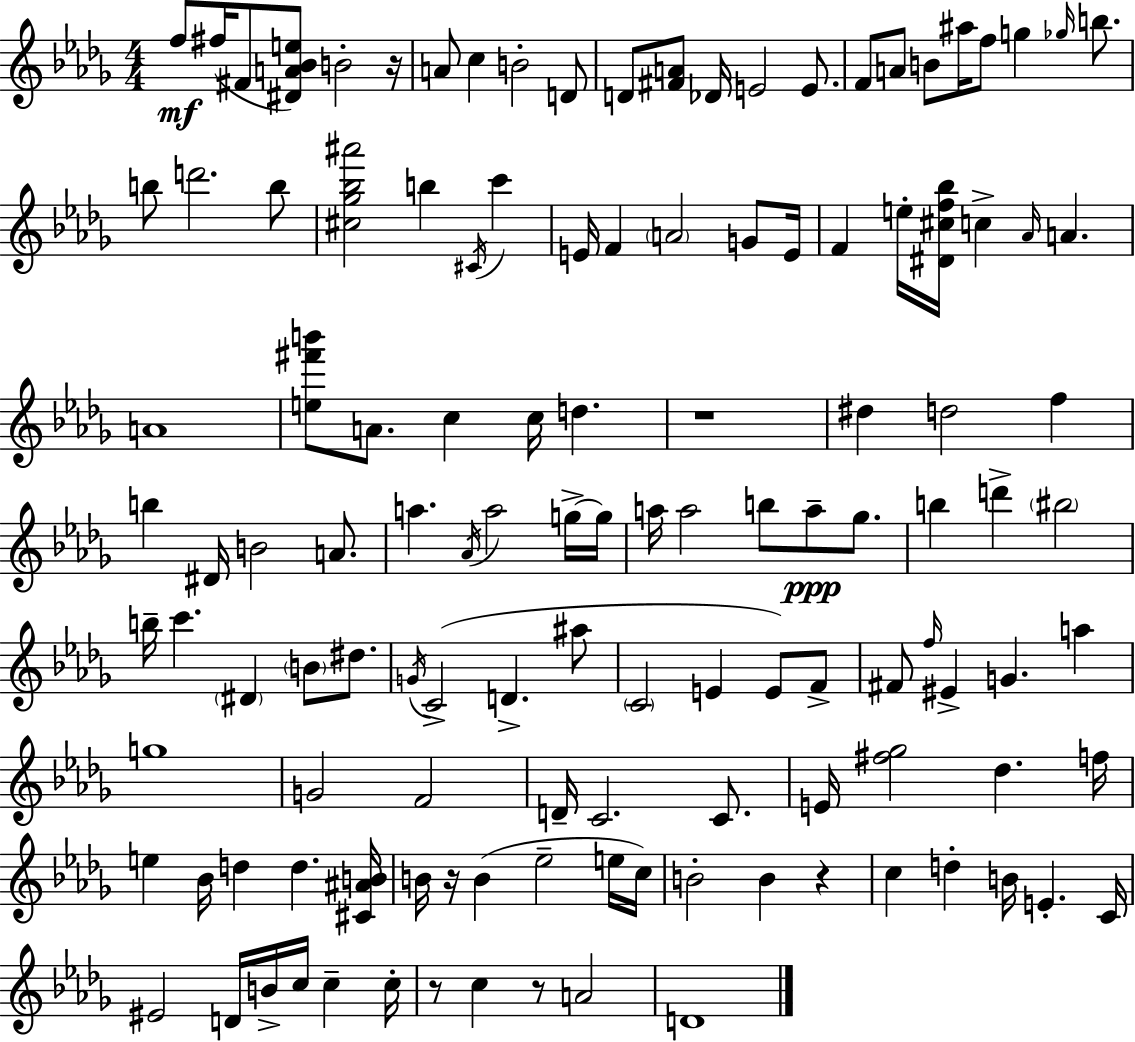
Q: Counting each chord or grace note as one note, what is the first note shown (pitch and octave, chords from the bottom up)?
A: F5